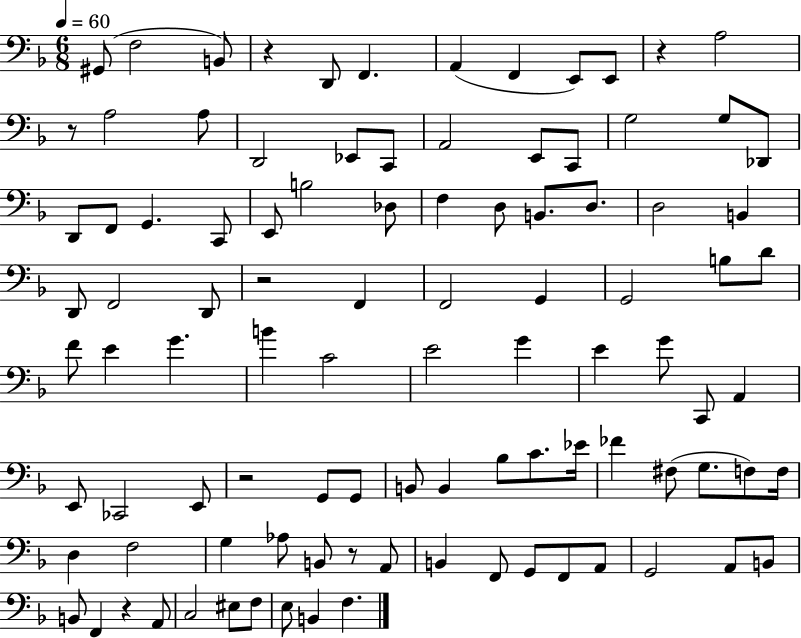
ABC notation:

X:1
T:
M:6/8
L:1/8
Q:1/4=60
K:F clef=bass
(^G,, F,4 =B,,) | z2 D,, F,,3 | (A,,2 F,,2 E,,) E,, | z2 A,4 |
z A,4 A, | D,,4 _E,, C,, | A,,4 E,, C,, | G,4 G, _D,, |
D,, F,, G,,3 C,, | E,, =B,4 _D, | F,2 D, =B,,3/2 D,3/2 | D,4 =B,,2 |
D,, F,,4 D,, | z4 F,,2 | F,,4 G,,2 | G,,4 =B, D |
F E2 G3 | =B2 C4 | E4 G2 | E2 G C,, A,,2 |
E,, _C,,4 E,, | z4 G,, G,, | =B,, =B,,2 _B, C3/2 _E/2 | _F2 (^F, G,3/2 =F,) =F,/2 |
D,2 F,4 | G,2 _A, =B,, z =A,, | =B,,2 F,, G,, F,, A,, | G,,4 A,, =B,, |
=B,, F,,2 z2 A,, | C,4 ^E, F, | E, =B,,2 F,3 |]